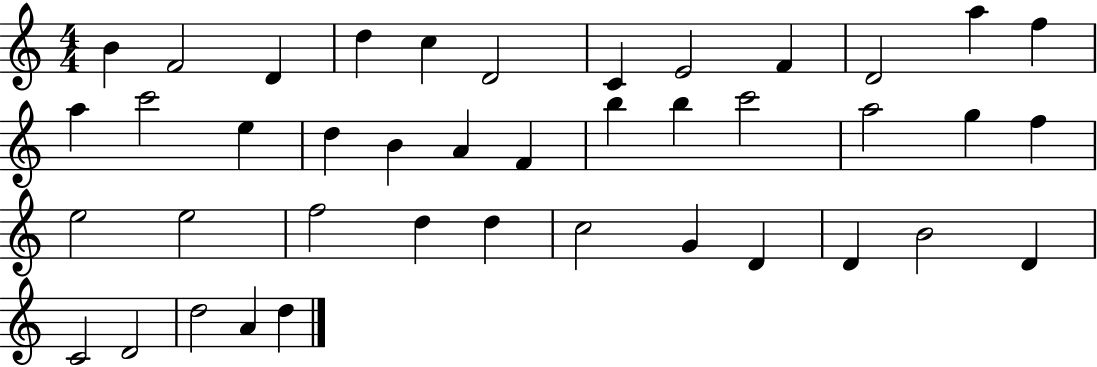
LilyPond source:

{
  \clef treble
  \numericTimeSignature
  \time 4/4
  \key c \major
  b'4 f'2 d'4 | d''4 c''4 d'2 | c'4 e'2 f'4 | d'2 a''4 f''4 | \break a''4 c'''2 e''4 | d''4 b'4 a'4 f'4 | b''4 b''4 c'''2 | a''2 g''4 f''4 | \break e''2 e''2 | f''2 d''4 d''4 | c''2 g'4 d'4 | d'4 b'2 d'4 | \break c'2 d'2 | d''2 a'4 d''4 | \bar "|."
}